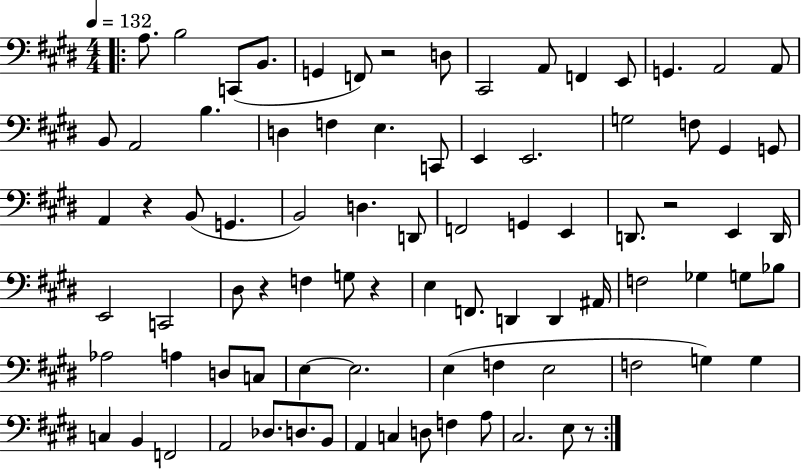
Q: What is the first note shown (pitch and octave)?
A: A3